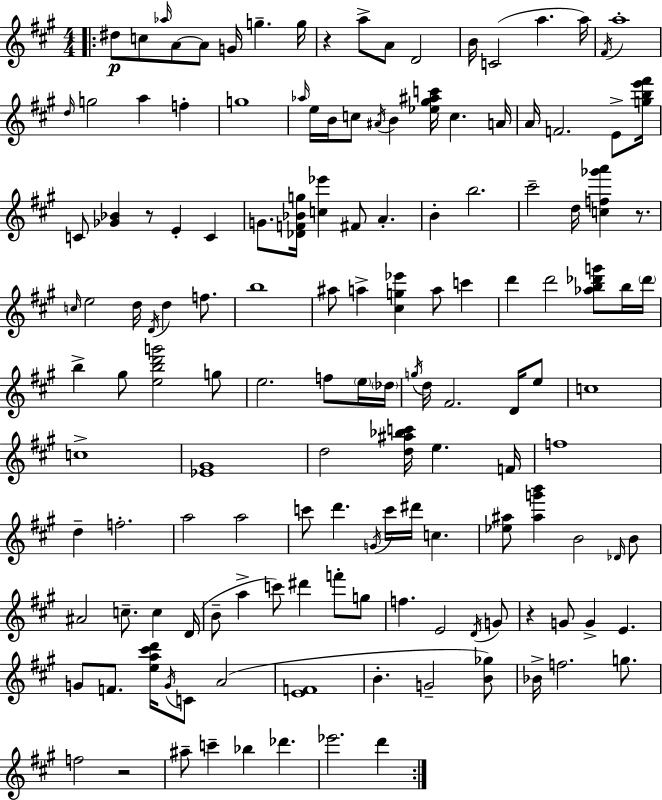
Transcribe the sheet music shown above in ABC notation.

X:1
T:
M:4/4
L:1/8
K:A
|: !p!^d =c {_a/2} =A- =A =G/2 !tenuto!=g3 =g/2 | z2 !accent!a A D4 | B/2 (=C4 a3 a/2) | {/F/2} .a8 |
{d/2} =g4 a2 .=f2 | =g8 | {_a/2} e/2 B/2 =c {/^A/2} B2 [_eg^a=c']/2 =c3 =A/2 | A/2 =F6 !accent!E [=gbe'^f']/2 |
=C [_G_B]2 z .E2 =C2 | =G3/2 [_D=F_B=g]/2 [=c_e']2 ^F .A3 | .B2 b6 | !tenuto!c'4 d/2 [=c=f_g'a']2 z3/2 |
{=c/2} e4 d/2 {/D/2} d2 =f3/2 | b8 | ^a !accent!=a2 [c=g_e']2 =a =c'2 | d'2 d'4 [_ab_d'=g'] b/2 _d'/2 |
!accent!b2 g [ebd'=g']4 =g | e6 =f e/2 _d/2 | {/=g/2} d/2 F6 D/2 e | =c8 |
!accent!=c8 | [_EG]8 | d4 [d^a_b=c']/2 e3 =F/2 | =f8 |
!tenuto!d2 .=f6 | a4 a4 | =c' d'3 {/=G/2} =c'/2 ^d'/2 =c3 | [_e^a] [^a=g'b']2 B4 {_D/2} B |
^A4 !tenuto!=c3/2 =c2 (D/2 | !tenuto!B !accent!a2 =c') ^d'2 .=f' =g | =f3 E4 {/D/2} =G | z2 =G !accent!=G2 E3 |
=G =F3/2 [eac'd']/2 {/=G/2} =C (A4 | [E=F]8 | .B3 !tenuto!=G4 [B_g]) | !accent!_B/2 =f6 =g3/2 |
=f4 z4 | !tenuto!^a !tenuto!=c'2 _b2 _d'3 | _e'6 d'2 :|